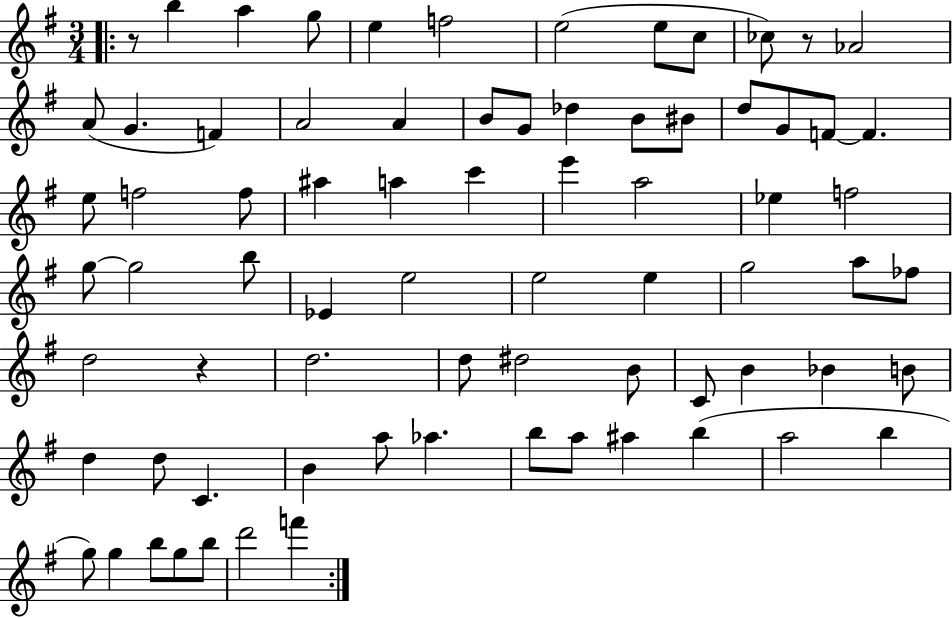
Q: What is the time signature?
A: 3/4